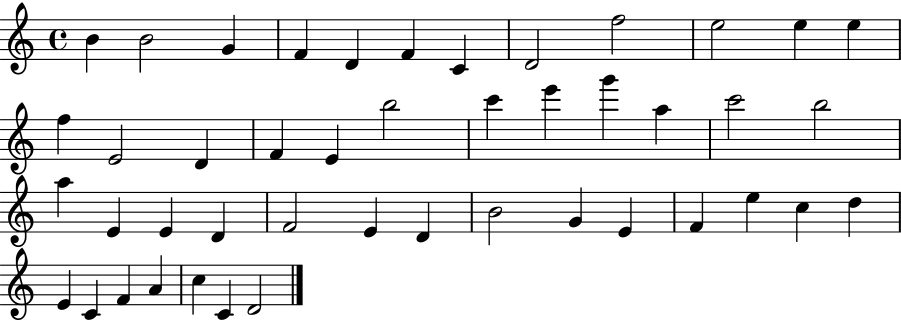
X:1
T:
M:C
L:1/8
K:C
B2 B4 G2 | F2 D2 F2 C2 | D4 f4 | e4 e2 e2 |
f2 E4 D2 | F2 E2 b4 | c'2 e'2 g'2 a2 | c'4 b4 |
a2 E2 E2 D2 | F4 E2 D2 | B4 G2 E2 | F2 e2 c2 d2 |
E2 C2 F2 A2 | c2 C2 D4 |]